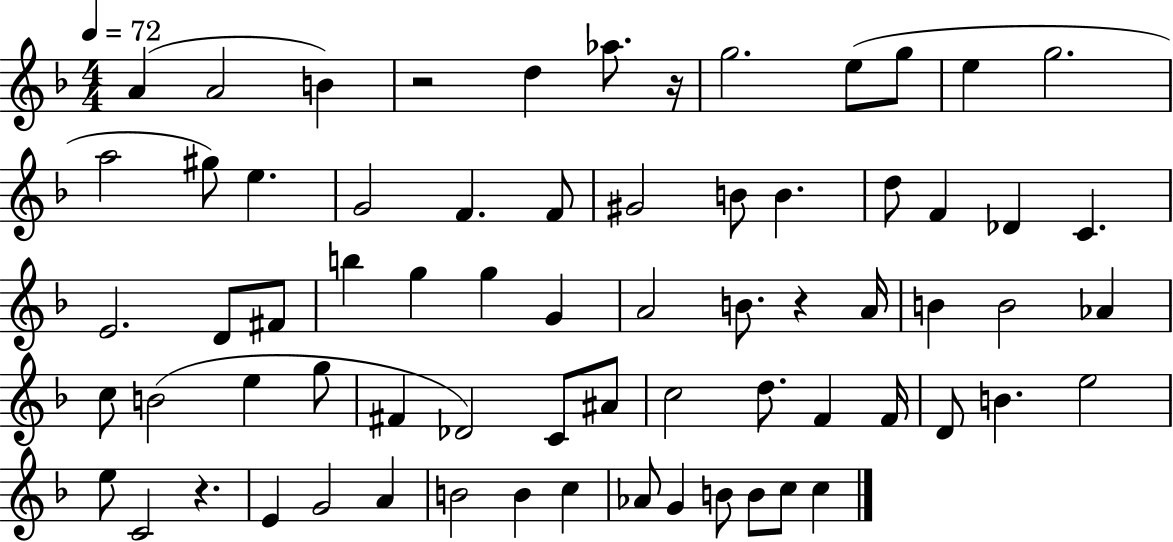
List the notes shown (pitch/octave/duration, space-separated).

A4/q A4/h B4/q R/h D5/q Ab5/e. R/s G5/h. E5/e G5/e E5/q G5/h. A5/h G#5/e E5/q. G4/h F4/q. F4/e G#4/h B4/e B4/q. D5/e F4/q Db4/q C4/q. E4/h. D4/e F#4/e B5/q G5/q G5/q G4/q A4/h B4/e. R/q A4/s B4/q B4/h Ab4/q C5/e B4/h E5/q G5/e F#4/q Db4/h C4/e A#4/e C5/h D5/e. F4/q F4/s D4/e B4/q. E5/h E5/e C4/h R/q. E4/q G4/h A4/q B4/h B4/q C5/q Ab4/e G4/q B4/e B4/e C5/e C5/q